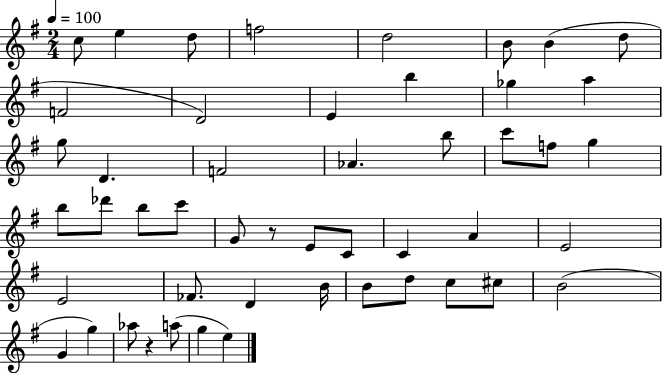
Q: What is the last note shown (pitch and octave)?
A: E5